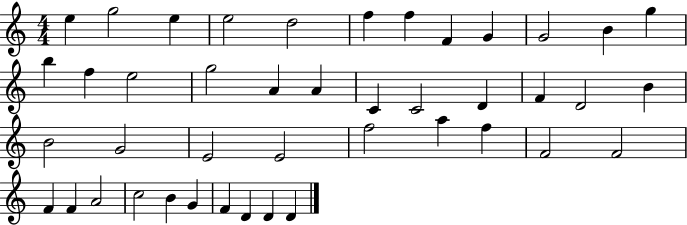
E5/q G5/h E5/q E5/h D5/h F5/q F5/q F4/q G4/q G4/h B4/q G5/q B5/q F5/q E5/h G5/h A4/q A4/q C4/q C4/h D4/q F4/q D4/h B4/q B4/h G4/h E4/h E4/h F5/h A5/q F5/q F4/h F4/h F4/q F4/q A4/h C5/h B4/q G4/q F4/q D4/q D4/q D4/q